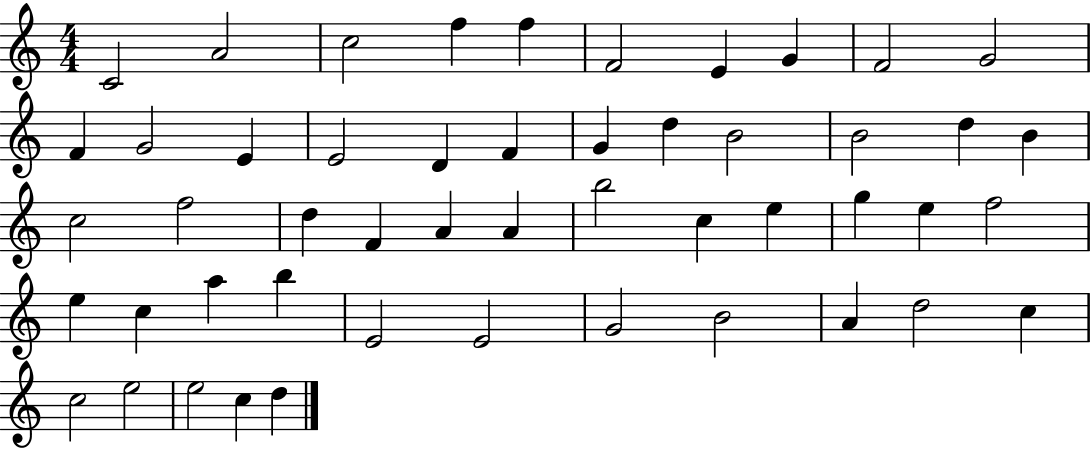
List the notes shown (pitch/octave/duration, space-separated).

C4/h A4/h C5/h F5/q F5/q F4/h E4/q G4/q F4/h G4/h F4/q G4/h E4/q E4/h D4/q F4/q G4/q D5/q B4/h B4/h D5/q B4/q C5/h F5/h D5/q F4/q A4/q A4/q B5/h C5/q E5/q G5/q E5/q F5/h E5/q C5/q A5/q B5/q E4/h E4/h G4/h B4/h A4/q D5/h C5/q C5/h E5/h E5/h C5/q D5/q